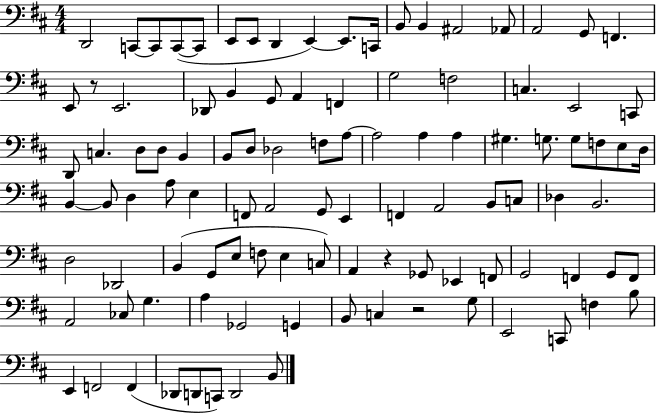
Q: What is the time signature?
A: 4/4